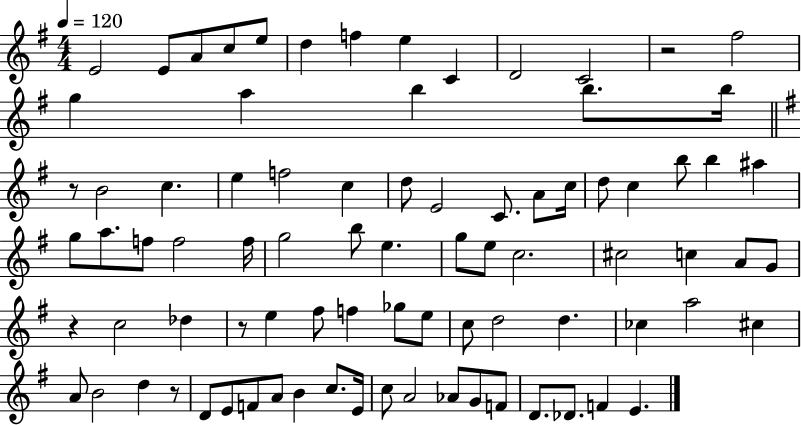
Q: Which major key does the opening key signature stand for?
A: G major